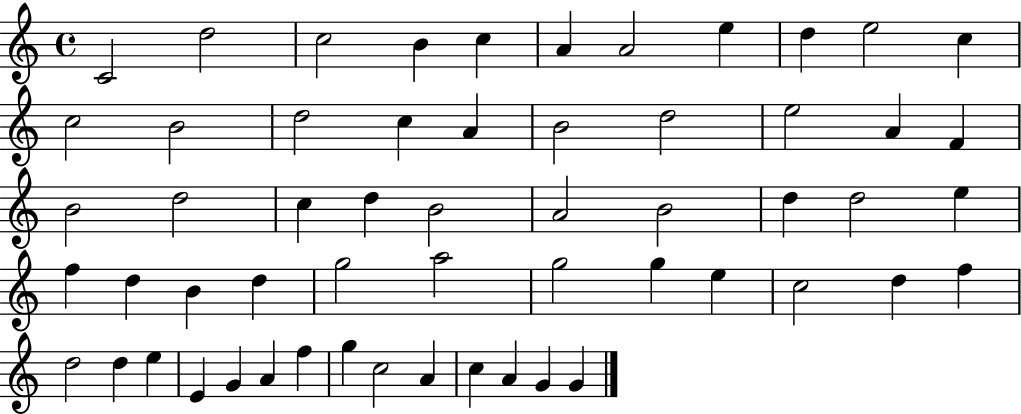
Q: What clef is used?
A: treble